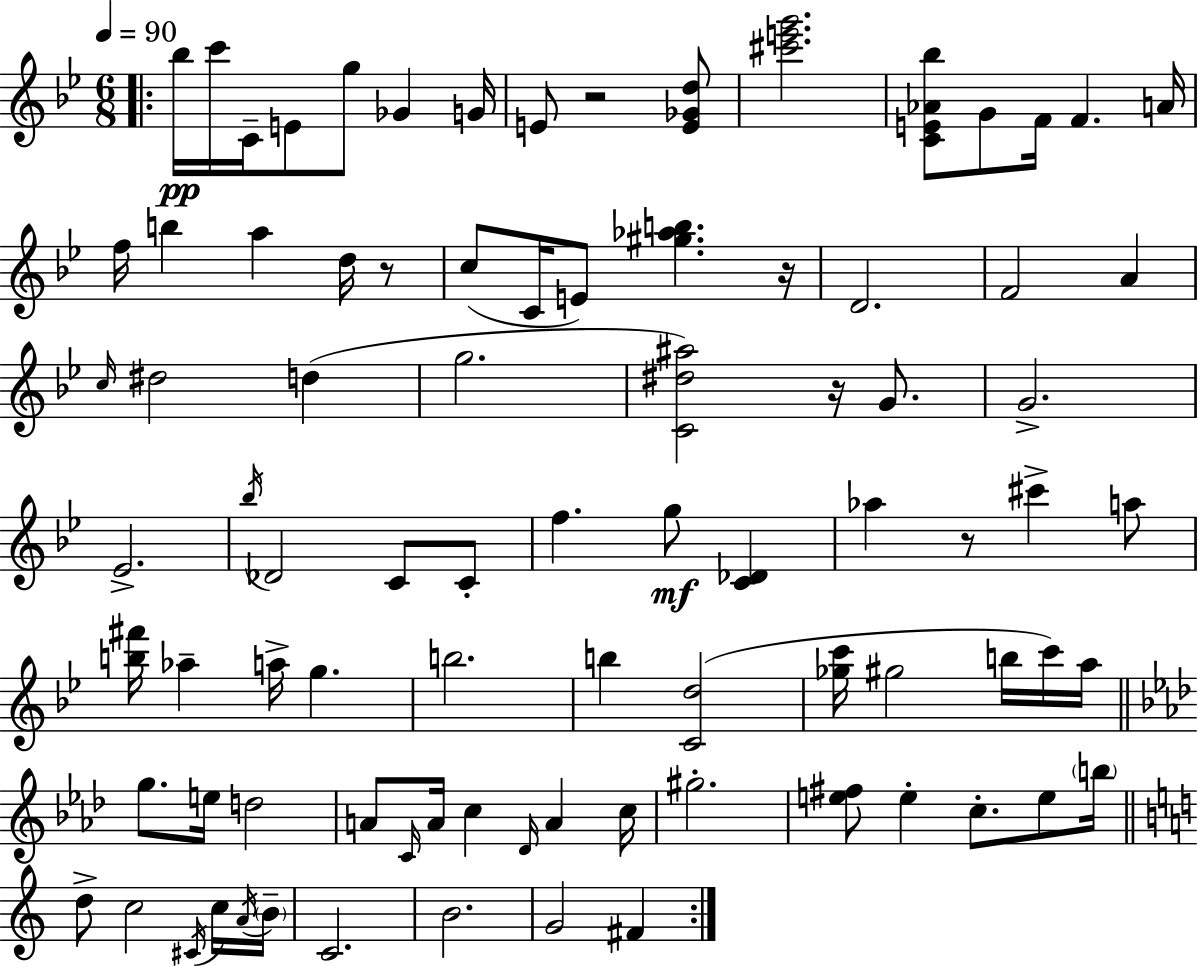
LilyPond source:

{
  \clef treble
  \numericTimeSignature
  \time 6/8
  \key g \minor
  \tempo 4 = 90
  \repeat volta 2 { \bar ".|:" bes''16\pp c'''16 c'16-- e'8 g''8 ges'4 g'16 | e'8 r2 <e' ges' d''>8 | <cis''' e''' g'''>2. | <c' e' aes' bes''>8 g'8 f'16 f'4. a'16 | \break f''16 b''4 a''4 d''16 r8 | c''8( c'16 e'8) <gis'' aes'' b''>4. r16 | d'2. | f'2 a'4 | \break \grace { c''16 } dis''2 d''4( | g''2. | <c' dis'' ais''>2) r16 g'8. | g'2.-> | \break ees'2.-> | \acciaccatura { bes''16 } des'2 c'8 c'8-. | f''4. g''8\mf <c' des'>4 | aes''4 r8 cis'''4-> a''8 | \break <b'' fis'''>16 aes''4-- a''16-> g''4. | b''2. | b''4 <c' d''>2( | <ges'' c'''>16 gis''2 b''16 c'''16) a''16 | \break \bar "||" \break \key aes \major g''8. e''16 d''2 | a'8 \grace { c'16 } a'16 c''4 \grace { des'16 } a'4 c''16 | gis''2.-. | <e'' fis''>8 e''4-. c''8.-. e''8 \parenthesize b''16 | \break \bar "||" \break \key c \major d''8-> c''2 \acciaccatura { cis'16 } c''16 \acciaccatura { a'16 } \parenthesize b'16-- | c'2. | b'2. | g'2 fis'4 | \break }
}